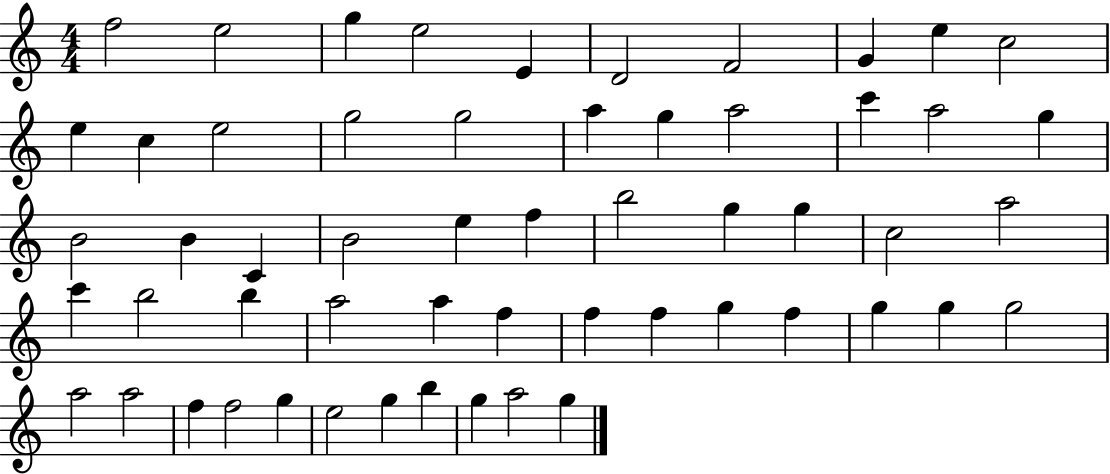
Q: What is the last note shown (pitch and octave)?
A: G5